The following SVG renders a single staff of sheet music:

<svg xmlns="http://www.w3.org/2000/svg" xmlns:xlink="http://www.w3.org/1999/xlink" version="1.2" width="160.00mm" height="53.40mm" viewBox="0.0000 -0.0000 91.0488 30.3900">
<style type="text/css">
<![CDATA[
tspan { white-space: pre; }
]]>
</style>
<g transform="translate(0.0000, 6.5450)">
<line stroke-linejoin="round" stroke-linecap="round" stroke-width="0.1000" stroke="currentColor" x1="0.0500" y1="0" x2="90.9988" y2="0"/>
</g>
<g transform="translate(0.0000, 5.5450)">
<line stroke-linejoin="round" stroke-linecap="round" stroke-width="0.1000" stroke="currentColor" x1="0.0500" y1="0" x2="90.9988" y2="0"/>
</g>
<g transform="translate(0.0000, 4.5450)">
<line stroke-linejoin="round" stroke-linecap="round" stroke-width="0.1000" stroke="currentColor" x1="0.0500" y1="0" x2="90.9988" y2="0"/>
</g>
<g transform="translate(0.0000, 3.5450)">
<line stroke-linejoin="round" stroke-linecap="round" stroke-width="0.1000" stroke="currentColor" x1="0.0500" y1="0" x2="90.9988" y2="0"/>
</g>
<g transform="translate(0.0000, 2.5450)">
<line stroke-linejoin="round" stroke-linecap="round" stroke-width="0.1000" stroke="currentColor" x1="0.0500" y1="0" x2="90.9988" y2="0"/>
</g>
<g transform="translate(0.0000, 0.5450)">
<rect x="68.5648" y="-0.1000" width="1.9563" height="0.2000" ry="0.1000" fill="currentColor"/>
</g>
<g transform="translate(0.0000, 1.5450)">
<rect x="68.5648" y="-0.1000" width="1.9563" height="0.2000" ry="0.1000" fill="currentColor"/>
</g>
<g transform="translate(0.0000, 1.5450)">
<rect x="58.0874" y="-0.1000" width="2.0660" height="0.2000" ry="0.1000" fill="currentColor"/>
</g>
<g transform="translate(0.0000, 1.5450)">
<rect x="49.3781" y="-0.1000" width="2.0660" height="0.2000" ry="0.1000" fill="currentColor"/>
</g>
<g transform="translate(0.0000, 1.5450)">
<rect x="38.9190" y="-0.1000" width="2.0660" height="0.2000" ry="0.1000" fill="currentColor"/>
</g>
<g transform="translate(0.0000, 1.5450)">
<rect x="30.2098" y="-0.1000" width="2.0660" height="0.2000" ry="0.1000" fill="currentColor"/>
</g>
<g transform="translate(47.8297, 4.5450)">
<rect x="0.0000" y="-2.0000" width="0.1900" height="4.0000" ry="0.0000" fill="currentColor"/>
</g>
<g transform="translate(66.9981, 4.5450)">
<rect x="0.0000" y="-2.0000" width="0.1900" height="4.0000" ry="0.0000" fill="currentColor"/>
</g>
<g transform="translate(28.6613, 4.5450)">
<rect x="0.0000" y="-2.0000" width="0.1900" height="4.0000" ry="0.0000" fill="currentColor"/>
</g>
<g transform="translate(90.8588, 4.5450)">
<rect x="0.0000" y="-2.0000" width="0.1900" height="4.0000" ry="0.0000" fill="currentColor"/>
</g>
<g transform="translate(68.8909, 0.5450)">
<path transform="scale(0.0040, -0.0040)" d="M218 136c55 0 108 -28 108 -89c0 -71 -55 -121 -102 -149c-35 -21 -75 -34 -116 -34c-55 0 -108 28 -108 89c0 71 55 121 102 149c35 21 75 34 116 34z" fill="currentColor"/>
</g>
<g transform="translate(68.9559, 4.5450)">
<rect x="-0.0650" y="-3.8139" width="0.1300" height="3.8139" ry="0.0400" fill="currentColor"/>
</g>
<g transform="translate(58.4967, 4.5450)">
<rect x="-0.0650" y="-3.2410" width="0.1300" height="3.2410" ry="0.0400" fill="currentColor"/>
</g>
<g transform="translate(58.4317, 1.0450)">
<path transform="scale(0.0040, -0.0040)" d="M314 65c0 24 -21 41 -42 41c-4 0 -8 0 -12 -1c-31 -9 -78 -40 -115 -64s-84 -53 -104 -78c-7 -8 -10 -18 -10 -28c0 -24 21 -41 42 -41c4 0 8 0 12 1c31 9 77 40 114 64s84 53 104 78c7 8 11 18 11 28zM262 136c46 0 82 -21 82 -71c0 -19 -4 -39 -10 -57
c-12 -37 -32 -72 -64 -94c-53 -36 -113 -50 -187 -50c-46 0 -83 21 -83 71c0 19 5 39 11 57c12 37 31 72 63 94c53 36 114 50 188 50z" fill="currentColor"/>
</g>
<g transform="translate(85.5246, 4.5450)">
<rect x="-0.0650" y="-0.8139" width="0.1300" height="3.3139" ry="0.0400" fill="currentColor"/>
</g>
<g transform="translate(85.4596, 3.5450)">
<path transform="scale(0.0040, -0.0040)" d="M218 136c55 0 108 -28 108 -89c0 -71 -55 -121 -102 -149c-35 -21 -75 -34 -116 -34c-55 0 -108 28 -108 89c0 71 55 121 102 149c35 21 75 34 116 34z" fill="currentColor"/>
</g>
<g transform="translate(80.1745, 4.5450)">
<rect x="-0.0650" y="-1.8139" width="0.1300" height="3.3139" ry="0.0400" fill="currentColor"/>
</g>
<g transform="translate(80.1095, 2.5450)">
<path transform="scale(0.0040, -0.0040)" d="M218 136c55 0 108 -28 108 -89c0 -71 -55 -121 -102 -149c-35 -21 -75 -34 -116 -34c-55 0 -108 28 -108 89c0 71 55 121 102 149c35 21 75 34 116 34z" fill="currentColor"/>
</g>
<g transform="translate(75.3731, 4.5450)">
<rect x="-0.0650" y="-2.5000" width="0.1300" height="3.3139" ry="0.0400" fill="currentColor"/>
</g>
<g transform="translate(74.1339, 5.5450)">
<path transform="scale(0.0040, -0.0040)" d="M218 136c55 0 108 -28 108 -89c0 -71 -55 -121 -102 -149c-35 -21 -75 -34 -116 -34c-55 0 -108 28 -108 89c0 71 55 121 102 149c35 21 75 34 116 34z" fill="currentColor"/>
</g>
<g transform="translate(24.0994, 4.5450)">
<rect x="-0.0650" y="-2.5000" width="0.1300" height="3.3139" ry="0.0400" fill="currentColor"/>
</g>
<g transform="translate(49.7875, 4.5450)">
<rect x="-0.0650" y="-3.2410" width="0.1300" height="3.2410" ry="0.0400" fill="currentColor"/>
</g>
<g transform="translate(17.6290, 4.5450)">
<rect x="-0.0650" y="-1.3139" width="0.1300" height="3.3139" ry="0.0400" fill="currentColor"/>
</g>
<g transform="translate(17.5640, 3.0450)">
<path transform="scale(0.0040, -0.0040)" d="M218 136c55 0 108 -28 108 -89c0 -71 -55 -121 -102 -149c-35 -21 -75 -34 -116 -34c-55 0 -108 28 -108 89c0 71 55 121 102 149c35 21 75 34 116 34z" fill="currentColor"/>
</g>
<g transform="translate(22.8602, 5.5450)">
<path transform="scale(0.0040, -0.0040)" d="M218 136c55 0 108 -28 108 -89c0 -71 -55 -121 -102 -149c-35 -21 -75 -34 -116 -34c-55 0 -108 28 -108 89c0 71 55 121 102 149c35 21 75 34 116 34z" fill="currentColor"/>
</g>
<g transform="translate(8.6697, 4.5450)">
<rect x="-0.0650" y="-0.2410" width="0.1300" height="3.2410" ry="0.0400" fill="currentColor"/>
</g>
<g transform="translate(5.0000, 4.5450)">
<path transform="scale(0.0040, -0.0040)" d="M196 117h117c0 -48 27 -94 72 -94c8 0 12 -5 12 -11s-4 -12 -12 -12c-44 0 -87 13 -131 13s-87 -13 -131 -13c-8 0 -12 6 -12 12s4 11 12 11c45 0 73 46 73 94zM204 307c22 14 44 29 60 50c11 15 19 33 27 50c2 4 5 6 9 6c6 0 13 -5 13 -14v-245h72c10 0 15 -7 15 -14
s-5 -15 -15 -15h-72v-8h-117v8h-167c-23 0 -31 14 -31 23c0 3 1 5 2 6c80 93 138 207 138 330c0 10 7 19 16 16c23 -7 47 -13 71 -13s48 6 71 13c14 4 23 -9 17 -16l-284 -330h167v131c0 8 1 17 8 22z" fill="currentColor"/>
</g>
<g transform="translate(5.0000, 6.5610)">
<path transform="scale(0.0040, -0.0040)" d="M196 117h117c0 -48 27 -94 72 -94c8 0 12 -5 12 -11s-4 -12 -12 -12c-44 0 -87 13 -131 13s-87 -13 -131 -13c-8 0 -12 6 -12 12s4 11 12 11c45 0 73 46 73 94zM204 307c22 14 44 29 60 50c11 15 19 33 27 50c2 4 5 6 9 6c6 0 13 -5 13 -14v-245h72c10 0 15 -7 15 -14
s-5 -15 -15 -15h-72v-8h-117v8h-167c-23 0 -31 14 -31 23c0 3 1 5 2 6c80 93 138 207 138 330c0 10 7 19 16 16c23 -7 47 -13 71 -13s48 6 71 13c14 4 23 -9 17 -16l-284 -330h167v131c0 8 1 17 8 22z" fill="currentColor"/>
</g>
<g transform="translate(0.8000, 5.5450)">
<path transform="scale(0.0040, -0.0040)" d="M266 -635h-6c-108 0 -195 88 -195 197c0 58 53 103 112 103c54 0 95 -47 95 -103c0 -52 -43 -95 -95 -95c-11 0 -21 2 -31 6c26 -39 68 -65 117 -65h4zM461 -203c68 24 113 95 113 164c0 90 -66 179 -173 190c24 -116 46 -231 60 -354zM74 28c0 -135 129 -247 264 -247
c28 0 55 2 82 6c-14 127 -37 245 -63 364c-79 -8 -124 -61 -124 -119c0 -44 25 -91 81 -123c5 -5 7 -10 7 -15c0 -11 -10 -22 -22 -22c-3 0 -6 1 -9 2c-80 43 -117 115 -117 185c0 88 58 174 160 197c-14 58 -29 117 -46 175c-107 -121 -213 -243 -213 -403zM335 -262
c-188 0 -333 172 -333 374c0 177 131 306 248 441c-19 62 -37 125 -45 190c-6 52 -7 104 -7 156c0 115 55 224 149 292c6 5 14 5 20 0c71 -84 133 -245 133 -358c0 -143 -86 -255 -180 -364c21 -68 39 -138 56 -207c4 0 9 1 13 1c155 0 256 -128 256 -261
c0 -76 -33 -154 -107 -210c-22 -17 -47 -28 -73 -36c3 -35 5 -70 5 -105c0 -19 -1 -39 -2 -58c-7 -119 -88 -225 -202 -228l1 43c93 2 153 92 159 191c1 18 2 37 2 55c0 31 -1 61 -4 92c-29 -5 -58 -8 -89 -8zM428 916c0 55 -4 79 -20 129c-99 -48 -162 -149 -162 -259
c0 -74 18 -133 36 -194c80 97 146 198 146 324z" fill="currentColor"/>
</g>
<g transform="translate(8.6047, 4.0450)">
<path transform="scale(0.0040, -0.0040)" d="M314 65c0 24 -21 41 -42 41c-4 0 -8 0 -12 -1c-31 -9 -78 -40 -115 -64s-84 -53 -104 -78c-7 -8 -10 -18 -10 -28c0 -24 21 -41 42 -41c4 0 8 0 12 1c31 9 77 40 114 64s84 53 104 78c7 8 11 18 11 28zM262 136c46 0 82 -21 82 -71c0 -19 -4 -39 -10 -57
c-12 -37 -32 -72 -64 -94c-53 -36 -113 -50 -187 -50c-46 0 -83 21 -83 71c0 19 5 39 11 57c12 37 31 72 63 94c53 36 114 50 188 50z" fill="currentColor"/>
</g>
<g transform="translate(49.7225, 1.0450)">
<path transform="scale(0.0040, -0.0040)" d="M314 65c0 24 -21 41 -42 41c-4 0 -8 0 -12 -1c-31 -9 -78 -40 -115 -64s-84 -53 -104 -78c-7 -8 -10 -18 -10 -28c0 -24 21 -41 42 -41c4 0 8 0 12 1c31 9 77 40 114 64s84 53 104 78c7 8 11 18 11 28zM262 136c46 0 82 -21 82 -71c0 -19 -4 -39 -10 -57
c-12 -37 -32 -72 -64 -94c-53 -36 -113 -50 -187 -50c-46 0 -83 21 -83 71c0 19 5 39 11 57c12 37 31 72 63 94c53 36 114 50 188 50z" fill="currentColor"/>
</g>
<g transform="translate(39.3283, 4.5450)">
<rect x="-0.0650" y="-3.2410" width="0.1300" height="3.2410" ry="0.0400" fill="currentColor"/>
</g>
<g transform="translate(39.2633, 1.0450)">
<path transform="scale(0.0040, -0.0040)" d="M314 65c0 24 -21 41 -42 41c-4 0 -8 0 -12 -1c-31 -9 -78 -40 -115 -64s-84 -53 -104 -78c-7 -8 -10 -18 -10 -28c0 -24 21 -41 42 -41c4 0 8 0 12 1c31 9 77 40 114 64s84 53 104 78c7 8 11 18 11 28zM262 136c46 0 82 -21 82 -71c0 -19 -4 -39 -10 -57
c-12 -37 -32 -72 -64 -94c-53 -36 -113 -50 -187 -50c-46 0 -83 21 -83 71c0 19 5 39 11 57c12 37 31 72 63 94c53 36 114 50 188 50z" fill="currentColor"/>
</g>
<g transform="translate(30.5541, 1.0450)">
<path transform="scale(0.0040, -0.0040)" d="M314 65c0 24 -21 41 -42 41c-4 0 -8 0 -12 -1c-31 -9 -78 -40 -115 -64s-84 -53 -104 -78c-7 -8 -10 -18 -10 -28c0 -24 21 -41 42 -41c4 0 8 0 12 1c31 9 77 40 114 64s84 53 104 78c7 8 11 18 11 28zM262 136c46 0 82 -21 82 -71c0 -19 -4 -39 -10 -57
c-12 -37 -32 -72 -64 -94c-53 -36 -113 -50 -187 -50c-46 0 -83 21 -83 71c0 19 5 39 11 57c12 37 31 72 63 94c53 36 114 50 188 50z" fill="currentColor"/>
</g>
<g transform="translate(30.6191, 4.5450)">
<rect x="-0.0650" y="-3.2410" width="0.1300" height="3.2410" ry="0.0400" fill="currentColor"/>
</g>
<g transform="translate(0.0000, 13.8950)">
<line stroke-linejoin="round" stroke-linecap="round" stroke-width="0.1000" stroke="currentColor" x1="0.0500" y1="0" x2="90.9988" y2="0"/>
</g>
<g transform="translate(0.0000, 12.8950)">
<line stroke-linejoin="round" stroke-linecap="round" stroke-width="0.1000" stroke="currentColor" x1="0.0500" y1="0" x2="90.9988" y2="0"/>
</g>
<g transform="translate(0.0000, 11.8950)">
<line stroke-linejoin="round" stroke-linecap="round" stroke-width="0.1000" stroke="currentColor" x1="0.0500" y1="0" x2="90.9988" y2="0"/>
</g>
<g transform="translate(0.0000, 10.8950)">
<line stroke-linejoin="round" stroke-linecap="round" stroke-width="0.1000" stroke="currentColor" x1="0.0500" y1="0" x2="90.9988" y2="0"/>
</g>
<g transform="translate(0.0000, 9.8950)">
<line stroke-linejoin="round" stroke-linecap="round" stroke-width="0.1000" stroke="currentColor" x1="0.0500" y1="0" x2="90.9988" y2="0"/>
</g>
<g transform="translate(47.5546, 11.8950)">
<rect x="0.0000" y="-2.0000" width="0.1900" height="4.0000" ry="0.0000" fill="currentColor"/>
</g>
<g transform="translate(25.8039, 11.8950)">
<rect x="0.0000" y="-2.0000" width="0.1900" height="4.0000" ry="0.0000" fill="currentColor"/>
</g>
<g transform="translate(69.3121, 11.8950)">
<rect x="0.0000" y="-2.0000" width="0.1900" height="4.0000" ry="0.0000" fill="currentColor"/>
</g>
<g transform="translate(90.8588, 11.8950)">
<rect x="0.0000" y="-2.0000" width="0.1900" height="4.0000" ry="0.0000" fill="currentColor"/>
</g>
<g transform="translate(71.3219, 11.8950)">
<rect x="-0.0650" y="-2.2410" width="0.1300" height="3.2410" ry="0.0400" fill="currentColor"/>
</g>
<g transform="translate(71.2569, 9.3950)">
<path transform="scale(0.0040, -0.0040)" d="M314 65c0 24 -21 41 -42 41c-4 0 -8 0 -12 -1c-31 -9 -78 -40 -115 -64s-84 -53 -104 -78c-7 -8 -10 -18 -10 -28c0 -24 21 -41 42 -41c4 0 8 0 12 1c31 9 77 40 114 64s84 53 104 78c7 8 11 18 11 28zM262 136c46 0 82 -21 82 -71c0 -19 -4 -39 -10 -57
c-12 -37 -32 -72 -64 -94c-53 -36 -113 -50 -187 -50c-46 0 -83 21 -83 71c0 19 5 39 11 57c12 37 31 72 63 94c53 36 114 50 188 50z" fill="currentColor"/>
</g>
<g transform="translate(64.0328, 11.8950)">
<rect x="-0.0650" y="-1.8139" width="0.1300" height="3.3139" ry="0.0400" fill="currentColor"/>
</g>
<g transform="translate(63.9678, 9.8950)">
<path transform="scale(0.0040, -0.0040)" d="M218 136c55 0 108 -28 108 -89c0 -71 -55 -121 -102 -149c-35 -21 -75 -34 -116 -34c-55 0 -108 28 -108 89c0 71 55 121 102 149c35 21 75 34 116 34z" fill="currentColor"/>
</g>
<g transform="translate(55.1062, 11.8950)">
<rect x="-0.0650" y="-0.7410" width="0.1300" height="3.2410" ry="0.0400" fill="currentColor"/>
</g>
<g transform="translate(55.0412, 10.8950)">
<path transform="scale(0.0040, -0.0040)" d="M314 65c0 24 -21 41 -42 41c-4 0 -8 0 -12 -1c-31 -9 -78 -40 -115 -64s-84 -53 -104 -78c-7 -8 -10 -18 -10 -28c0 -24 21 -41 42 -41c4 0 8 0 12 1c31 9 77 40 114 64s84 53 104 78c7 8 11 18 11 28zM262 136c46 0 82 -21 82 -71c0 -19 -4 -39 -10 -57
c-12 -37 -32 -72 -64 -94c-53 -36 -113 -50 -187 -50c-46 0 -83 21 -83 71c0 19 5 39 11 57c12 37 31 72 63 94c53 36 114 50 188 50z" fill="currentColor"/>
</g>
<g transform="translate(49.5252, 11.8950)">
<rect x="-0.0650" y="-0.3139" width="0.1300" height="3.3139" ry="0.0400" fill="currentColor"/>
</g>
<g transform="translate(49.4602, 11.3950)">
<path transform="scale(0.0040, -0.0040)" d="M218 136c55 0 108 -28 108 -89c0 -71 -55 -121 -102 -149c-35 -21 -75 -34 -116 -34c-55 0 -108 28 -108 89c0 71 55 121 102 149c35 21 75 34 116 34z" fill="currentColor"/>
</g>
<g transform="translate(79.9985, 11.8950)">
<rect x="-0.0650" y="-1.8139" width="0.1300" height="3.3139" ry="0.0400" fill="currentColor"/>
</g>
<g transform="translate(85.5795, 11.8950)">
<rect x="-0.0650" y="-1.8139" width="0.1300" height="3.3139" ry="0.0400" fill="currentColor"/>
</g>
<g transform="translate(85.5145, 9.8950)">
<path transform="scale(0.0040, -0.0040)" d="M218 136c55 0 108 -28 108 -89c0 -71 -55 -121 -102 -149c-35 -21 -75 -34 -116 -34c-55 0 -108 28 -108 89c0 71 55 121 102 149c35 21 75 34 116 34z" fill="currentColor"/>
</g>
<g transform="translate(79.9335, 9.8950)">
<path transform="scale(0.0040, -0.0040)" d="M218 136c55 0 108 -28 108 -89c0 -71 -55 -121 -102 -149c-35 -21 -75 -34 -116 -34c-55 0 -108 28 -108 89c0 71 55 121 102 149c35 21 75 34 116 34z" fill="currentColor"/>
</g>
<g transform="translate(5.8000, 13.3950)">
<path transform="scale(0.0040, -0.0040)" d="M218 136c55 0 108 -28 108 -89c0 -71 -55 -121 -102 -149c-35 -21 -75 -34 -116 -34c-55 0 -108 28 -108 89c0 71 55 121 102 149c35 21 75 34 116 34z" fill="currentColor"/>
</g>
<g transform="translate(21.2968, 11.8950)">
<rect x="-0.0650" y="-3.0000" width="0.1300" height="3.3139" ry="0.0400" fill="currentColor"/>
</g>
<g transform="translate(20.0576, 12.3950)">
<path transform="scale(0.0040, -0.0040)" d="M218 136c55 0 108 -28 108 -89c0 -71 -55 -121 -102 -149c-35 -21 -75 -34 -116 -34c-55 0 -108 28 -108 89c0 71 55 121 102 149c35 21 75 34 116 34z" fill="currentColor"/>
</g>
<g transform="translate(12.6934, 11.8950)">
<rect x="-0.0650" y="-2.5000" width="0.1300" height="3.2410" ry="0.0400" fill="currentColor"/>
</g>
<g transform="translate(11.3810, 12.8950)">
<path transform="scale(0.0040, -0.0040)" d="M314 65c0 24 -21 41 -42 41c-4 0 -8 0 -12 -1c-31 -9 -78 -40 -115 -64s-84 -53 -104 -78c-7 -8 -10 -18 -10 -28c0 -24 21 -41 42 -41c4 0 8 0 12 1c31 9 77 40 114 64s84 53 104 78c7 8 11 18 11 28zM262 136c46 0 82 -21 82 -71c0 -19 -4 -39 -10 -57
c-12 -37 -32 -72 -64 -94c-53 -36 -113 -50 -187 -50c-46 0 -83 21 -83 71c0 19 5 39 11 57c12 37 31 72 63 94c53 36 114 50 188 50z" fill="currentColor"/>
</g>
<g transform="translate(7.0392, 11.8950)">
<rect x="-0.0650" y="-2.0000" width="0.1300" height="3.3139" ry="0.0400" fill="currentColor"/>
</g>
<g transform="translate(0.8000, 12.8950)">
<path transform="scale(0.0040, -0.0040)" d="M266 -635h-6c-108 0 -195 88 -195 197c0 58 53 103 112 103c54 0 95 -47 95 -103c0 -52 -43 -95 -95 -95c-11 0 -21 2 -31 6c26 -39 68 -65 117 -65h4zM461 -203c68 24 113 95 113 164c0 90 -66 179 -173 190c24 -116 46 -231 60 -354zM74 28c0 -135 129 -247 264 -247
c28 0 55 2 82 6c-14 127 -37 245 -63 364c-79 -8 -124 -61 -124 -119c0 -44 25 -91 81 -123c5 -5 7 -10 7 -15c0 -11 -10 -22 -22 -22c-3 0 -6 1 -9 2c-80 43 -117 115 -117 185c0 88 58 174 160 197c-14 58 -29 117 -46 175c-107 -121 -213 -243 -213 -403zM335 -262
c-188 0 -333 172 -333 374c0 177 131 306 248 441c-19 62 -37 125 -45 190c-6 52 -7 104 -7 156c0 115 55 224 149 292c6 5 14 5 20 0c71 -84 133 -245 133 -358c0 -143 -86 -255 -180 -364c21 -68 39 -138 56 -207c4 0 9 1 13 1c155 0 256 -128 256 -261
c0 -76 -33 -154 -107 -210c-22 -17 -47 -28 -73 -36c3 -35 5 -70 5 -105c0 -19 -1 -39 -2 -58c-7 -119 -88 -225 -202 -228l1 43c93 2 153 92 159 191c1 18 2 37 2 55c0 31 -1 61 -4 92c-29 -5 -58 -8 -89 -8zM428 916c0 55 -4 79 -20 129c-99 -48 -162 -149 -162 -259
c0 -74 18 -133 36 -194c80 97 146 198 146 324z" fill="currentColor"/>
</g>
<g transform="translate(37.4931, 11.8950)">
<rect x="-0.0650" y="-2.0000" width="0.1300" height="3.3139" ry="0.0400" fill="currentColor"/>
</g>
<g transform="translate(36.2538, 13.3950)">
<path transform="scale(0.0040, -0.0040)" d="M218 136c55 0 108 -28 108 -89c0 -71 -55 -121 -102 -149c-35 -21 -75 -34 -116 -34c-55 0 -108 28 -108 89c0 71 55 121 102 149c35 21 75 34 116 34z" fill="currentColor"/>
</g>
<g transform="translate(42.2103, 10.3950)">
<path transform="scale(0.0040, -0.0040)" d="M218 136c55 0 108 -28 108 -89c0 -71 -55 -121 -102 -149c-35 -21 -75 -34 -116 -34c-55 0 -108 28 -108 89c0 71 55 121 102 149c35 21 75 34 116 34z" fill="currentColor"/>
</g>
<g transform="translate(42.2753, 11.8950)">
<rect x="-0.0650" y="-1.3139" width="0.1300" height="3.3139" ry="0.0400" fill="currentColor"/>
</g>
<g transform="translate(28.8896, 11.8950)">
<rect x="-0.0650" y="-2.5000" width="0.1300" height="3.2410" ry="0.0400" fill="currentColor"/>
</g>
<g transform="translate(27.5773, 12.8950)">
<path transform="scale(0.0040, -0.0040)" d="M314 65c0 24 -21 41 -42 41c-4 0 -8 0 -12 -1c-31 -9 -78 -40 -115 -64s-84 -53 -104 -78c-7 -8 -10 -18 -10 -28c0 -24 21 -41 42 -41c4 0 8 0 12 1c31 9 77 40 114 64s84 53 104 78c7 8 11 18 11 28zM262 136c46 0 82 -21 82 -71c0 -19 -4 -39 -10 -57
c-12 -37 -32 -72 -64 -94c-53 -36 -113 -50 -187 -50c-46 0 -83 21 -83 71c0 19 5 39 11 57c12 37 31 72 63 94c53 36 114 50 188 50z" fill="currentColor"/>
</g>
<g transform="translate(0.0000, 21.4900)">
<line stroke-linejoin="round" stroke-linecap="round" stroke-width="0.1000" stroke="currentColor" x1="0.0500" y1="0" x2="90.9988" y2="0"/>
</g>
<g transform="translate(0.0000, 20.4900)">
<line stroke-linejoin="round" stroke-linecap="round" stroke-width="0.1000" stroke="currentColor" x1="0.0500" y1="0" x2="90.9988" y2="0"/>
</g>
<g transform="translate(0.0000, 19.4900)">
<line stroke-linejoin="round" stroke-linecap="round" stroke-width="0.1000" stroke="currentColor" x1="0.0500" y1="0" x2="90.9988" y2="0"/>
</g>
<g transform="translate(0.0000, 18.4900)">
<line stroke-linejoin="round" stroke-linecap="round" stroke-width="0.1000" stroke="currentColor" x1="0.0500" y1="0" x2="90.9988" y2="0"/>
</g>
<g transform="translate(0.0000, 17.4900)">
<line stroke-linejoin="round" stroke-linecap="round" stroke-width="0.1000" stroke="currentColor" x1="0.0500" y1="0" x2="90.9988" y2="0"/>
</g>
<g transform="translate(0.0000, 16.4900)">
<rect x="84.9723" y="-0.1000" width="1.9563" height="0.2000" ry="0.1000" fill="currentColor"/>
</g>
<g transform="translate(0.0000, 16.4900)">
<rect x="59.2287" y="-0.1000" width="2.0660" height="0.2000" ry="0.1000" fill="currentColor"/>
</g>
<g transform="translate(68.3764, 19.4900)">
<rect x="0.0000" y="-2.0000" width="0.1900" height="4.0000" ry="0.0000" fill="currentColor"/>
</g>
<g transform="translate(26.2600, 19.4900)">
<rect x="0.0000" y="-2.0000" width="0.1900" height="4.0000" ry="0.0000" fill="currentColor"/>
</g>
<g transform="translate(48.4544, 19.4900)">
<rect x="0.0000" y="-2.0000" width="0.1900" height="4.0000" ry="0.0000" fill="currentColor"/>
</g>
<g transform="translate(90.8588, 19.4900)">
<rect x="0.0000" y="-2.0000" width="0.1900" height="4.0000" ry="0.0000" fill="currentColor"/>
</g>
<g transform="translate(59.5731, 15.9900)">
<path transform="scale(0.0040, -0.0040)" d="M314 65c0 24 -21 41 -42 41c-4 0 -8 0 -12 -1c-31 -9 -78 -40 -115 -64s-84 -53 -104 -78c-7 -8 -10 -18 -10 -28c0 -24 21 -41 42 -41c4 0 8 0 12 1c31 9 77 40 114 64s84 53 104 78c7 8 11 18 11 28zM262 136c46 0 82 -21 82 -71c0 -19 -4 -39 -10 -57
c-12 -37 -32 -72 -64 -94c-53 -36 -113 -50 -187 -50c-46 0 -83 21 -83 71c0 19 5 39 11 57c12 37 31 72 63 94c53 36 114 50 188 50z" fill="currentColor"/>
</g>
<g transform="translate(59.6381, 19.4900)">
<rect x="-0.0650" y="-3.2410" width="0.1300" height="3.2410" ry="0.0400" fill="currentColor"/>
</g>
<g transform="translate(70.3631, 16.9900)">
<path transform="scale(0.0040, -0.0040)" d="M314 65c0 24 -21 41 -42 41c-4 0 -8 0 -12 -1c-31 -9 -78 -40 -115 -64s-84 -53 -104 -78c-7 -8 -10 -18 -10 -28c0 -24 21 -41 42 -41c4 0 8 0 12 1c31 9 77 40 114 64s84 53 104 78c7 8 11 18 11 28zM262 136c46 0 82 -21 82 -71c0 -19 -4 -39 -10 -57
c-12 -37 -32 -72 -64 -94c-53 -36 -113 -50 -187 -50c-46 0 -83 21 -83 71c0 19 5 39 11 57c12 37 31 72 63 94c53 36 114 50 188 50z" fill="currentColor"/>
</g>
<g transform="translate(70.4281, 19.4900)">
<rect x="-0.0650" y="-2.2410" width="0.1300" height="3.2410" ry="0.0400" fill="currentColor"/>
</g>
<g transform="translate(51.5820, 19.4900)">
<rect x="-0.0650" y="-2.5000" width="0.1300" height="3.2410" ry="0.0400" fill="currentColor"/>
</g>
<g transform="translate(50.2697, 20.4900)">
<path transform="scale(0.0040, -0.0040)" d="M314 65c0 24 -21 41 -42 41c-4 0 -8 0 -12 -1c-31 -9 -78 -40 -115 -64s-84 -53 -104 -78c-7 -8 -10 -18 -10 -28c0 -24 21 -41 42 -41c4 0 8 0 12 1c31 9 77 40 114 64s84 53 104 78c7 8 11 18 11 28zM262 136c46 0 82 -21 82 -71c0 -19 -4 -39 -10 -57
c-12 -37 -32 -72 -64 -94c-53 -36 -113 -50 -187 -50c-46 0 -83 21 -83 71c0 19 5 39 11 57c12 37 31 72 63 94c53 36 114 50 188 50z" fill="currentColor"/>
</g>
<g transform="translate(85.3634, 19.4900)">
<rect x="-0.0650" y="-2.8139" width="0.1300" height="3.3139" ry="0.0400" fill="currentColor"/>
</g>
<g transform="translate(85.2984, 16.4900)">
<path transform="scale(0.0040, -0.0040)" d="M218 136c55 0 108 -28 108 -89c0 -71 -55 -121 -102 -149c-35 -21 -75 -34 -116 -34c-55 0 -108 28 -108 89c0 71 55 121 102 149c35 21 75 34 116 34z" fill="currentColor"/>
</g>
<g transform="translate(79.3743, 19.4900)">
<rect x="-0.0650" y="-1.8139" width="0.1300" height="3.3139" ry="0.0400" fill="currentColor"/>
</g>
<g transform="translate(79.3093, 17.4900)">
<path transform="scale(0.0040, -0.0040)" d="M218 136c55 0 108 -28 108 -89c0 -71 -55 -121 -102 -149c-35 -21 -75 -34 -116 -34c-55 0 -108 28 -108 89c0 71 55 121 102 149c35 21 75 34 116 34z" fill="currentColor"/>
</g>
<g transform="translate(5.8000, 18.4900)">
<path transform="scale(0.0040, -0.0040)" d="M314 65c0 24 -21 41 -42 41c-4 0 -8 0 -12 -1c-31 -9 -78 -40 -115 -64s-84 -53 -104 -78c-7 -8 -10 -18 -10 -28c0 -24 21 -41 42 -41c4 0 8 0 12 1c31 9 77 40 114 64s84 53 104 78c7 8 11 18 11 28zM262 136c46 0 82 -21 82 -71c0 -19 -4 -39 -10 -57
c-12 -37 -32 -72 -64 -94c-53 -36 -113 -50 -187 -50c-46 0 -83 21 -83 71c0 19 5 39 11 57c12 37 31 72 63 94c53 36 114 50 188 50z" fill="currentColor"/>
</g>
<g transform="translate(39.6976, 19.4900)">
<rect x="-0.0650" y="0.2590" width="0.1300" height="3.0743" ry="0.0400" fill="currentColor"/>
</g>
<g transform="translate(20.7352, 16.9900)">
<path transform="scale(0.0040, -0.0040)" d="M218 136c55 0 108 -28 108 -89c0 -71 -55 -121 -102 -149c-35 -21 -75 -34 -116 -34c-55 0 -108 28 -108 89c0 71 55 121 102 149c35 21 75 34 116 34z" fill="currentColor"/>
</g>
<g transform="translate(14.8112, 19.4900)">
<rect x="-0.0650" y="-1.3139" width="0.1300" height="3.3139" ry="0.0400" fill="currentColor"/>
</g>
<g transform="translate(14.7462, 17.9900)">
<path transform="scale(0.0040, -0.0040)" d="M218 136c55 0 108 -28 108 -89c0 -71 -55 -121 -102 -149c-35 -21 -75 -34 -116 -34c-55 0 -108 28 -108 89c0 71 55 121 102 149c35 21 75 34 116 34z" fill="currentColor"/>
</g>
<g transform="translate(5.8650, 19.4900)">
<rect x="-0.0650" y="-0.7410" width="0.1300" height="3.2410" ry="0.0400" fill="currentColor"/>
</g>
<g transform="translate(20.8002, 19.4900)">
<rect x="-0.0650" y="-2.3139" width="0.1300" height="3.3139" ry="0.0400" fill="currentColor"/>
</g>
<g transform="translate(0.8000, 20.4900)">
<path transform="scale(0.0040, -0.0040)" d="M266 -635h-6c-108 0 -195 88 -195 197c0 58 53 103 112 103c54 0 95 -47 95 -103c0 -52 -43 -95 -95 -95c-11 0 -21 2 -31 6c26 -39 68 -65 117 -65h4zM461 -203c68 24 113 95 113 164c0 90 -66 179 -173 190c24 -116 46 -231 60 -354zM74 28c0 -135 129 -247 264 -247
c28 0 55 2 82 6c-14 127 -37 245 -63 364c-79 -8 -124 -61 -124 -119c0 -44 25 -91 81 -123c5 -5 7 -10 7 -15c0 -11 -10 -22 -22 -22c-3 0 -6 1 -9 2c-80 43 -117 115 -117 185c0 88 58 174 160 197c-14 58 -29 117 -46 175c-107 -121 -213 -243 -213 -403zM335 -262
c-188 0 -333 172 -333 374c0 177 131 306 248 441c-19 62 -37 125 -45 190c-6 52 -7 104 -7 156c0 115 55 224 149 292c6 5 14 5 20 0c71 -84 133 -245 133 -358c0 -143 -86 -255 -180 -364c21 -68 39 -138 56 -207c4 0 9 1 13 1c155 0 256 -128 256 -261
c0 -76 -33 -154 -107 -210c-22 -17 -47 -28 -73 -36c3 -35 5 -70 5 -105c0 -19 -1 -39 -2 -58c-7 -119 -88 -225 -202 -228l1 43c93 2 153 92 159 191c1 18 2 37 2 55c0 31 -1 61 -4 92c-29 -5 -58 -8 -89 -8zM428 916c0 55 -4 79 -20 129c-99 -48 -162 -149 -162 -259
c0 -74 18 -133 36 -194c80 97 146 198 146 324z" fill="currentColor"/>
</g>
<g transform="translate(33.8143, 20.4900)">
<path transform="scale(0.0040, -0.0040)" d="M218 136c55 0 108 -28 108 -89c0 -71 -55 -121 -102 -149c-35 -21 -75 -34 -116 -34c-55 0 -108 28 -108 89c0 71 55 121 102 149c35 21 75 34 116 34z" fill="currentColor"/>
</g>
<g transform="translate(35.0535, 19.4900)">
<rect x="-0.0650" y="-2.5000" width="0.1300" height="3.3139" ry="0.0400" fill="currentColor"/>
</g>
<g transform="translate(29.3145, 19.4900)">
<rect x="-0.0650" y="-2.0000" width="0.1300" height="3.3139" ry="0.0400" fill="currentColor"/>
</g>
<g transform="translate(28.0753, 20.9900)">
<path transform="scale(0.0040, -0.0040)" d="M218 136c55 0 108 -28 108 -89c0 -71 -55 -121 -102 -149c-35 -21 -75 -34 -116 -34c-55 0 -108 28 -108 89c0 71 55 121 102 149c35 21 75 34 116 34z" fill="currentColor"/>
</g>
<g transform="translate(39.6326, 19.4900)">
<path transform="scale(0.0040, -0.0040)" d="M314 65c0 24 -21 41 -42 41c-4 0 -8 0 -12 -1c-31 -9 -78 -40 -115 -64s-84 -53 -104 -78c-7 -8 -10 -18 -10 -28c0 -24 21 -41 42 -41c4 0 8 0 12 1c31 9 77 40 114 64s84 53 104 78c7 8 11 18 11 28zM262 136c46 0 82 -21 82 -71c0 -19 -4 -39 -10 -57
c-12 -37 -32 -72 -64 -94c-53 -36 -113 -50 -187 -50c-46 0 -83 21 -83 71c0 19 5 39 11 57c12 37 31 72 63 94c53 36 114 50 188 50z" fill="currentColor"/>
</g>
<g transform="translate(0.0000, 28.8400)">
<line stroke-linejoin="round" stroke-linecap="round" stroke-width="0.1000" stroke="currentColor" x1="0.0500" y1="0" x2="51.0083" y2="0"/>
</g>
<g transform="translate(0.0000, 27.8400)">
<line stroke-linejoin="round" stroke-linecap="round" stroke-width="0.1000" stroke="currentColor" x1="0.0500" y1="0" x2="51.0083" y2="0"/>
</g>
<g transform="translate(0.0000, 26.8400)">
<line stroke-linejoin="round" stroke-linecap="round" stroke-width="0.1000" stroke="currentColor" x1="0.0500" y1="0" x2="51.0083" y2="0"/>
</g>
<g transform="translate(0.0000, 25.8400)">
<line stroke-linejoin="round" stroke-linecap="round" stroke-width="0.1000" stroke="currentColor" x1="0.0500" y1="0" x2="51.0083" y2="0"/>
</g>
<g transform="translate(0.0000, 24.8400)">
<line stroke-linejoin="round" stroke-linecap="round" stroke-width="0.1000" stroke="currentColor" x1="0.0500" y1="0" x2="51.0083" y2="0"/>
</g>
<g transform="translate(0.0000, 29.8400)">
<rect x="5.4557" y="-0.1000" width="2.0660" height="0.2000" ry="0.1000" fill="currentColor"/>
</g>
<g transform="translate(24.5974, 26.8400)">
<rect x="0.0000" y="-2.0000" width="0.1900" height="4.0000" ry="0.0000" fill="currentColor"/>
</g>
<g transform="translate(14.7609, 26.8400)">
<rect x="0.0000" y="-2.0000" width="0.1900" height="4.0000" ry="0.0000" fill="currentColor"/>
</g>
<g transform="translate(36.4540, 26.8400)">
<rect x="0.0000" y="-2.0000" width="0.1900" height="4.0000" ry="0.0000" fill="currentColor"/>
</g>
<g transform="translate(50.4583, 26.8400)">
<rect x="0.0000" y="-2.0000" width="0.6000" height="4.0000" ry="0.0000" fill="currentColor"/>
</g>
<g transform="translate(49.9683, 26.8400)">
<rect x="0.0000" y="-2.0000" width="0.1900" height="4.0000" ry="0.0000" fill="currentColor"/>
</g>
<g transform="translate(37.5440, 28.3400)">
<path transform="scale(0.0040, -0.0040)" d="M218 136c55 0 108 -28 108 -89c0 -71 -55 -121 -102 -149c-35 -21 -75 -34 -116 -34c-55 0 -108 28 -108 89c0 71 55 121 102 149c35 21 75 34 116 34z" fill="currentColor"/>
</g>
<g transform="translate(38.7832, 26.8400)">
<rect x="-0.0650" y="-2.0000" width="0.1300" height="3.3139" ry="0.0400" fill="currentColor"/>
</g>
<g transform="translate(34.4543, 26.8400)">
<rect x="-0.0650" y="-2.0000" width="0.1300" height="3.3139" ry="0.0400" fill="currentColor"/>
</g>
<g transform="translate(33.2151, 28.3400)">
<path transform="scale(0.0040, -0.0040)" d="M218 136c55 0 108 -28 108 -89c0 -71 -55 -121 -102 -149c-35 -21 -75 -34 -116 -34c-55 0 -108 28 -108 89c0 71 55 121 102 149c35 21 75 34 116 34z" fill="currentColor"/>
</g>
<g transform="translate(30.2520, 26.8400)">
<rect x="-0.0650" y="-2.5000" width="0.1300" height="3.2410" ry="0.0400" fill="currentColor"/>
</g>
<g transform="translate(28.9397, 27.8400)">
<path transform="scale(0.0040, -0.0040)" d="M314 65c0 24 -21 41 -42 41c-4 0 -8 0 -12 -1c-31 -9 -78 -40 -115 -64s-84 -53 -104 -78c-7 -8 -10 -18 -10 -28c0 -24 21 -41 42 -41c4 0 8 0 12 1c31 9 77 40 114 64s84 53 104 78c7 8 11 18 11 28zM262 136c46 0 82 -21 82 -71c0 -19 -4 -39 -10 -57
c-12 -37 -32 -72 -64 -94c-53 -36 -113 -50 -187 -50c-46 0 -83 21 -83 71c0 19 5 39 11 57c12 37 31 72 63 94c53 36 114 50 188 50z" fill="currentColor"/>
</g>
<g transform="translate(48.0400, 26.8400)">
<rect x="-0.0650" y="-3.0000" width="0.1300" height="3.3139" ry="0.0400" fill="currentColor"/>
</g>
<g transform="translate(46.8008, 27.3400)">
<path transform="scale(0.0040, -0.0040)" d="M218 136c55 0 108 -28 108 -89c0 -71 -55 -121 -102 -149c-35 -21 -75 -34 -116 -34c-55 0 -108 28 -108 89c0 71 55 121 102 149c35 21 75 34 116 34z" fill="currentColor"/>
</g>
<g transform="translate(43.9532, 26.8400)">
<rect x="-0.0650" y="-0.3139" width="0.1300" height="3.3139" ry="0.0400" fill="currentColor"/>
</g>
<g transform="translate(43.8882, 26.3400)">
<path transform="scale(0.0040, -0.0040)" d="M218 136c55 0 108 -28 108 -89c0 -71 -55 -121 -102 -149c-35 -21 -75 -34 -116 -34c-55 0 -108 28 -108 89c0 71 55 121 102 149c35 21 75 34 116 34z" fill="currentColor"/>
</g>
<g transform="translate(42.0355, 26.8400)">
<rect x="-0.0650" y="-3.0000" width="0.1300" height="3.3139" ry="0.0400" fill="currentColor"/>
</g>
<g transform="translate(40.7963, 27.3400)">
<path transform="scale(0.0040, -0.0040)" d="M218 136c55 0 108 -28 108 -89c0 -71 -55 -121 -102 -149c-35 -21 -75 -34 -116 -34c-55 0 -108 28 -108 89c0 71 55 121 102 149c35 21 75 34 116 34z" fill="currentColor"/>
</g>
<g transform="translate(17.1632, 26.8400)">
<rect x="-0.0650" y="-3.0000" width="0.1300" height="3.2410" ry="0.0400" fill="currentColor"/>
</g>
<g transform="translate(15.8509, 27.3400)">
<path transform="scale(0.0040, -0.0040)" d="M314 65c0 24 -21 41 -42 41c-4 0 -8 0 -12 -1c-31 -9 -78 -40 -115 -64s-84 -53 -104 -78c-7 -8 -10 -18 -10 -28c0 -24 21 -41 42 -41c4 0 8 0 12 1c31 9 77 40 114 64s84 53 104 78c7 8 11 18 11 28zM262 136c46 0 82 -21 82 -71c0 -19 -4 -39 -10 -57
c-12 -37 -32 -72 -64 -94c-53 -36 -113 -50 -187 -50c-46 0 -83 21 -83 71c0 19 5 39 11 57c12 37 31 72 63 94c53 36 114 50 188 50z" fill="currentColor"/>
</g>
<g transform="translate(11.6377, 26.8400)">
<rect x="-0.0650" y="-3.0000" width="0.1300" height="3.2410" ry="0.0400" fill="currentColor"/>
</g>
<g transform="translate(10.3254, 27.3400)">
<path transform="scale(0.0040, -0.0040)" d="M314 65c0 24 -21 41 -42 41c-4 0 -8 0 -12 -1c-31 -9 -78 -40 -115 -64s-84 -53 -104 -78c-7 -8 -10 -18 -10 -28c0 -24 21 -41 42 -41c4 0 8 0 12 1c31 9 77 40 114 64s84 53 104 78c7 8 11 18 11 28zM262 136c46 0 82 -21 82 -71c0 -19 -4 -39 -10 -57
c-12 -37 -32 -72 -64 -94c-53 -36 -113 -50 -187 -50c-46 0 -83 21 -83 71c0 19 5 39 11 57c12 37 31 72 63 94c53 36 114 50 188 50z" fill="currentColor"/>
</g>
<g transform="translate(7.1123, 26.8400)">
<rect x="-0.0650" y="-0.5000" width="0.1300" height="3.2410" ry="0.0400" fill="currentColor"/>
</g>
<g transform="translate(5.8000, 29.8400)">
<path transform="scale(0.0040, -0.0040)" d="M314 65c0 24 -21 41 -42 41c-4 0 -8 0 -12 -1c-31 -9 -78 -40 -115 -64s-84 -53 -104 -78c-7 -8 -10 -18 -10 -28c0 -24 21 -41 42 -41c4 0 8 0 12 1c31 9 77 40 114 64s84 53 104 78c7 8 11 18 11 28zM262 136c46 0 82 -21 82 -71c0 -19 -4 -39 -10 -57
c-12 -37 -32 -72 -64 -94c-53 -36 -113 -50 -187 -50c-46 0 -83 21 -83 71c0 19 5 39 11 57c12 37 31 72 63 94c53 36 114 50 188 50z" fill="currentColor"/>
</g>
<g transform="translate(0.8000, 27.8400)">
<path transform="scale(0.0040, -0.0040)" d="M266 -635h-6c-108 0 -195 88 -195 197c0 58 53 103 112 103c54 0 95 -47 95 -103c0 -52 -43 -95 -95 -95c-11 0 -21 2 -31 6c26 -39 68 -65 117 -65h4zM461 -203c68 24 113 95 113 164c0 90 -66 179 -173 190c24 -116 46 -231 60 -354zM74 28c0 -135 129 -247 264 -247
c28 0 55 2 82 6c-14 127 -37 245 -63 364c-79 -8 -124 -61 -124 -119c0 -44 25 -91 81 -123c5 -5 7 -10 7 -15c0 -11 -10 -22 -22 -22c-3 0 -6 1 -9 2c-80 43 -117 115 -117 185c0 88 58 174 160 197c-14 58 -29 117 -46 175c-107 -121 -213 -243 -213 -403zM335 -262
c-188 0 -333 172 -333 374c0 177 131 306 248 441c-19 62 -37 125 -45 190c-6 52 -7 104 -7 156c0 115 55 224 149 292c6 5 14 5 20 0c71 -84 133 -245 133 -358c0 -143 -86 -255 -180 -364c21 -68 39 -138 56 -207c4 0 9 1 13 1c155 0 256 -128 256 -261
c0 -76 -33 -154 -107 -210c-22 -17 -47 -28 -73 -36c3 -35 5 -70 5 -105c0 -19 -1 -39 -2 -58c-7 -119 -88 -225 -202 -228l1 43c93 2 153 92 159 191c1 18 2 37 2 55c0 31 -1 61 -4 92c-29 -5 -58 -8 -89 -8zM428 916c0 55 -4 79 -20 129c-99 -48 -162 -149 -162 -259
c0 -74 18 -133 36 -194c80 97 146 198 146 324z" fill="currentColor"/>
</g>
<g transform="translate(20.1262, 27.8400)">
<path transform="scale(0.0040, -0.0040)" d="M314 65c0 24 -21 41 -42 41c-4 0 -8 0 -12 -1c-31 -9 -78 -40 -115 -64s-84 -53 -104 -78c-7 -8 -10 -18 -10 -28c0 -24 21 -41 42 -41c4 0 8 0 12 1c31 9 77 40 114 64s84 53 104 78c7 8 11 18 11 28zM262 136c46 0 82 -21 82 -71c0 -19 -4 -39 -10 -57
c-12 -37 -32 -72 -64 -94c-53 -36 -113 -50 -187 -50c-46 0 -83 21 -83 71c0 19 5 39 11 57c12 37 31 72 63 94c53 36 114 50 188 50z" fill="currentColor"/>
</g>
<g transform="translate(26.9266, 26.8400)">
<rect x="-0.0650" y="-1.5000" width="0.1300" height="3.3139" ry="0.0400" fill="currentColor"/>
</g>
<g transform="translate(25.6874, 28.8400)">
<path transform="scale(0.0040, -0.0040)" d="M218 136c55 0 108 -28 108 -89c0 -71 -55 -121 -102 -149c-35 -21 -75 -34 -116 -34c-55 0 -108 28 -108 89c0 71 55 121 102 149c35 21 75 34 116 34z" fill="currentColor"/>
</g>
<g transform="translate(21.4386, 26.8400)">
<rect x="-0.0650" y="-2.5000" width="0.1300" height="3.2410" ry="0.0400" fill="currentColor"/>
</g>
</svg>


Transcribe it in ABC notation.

X:1
T:
M:4/4
L:1/8
K:C
c4 e2 G2 | b4 b4 | b4 b4 | c'2 G2 f2 d2 |
F2 G4 A2 | G4 F2 e2 | c2 d4 f2 | g4 f2 f2 |
d4 e2 g2 | F2 G2 B4 | G4 b4 | g4 f2 a2 |
C4 A4 | A4 G4 | E2 G4 F2 | F2 A2 c2 A2 |]